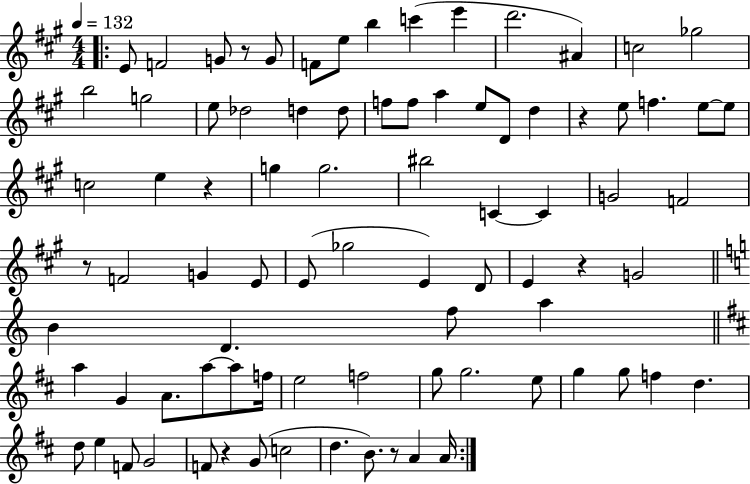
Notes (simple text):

E4/e F4/h G4/e R/e G4/e F4/e E5/e B5/q C6/q E6/q D6/h. A#4/q C5/h Gb5/h B5/h G5/h E5/e Db5/h D5/q D5/e F5/e F5/e A5/q E5/e D4/e D5/q R/q E5/e F5/q. E5/e E5/e C5/h E5/q R/q G5/q G5/h. B#5/h C4/q C4/q G4/h F4/h R/e F4/h G4/q E4/e E4/e Gb5/h E4/q D4/e E4/q R/q G4/h B4/q D4/q. F5/e A5/q A5/q G4/q A4/e. A5/e A5/e F5/s E5/h F5/h G5/e G5/h. E5/e G5/q G5/e F5/q D5/q. D5/e E5/q F4/e G4/h F4/e R/q G4/e C5/h D5/q. B4/e. R/e A4/q A4/s